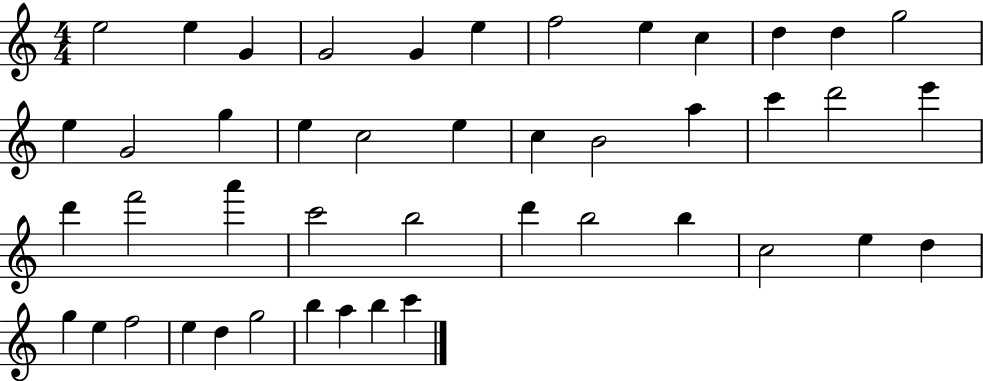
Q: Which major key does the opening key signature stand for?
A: C major